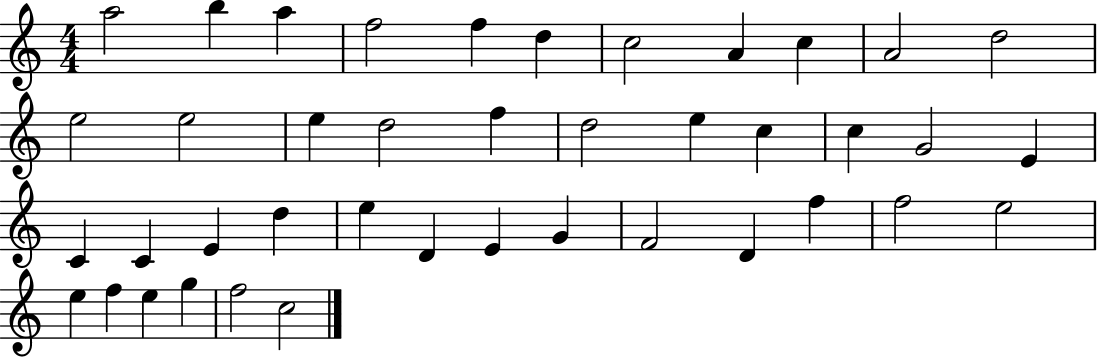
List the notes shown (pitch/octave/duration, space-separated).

A5/h B5/q A5/q F5/h F5/q D5/q C5/h A4/q C5/q A4/h D5/h E5/h E5/h E5/q D5/h F5/q D5/h E5/q C5/q C5/q G4/h E4/q C4/q C4/q E4/q D5/q E5/q D4/q E4/q G4/q F4/h D4/q F5/q F5/h E5/h E5/q F5/q E5/q G5/q F5/h C5/h